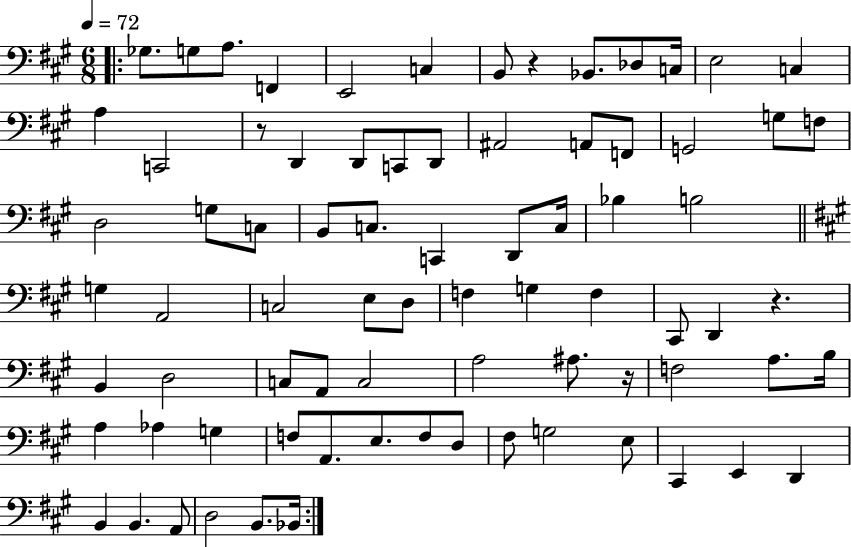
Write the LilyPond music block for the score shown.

{
  \clef bass
  \numericTimeSignature
  \time 6/8
  \key a \major
  \tempo 4 = 72
  \repeat volta 2 { \bar ".|:" ges8. g8 a8. f,4 | e,2 c4 | b,8 r4 bes,8. des8 c16 | e2 c4 | \break a4 c,2 | r8 d,4 d,8 c,8 d,8 | ais,2 a,8 f,8 | g,2 g8 f8 | \break d2 g8 c8 | b,8 c8. c,4 d,8 c16 | bes4 b2 | \bar "||" \break \key a \major g4 a,2 | c2 e8 d8 | f4 g4 f4 | cis,8 d,4 r4. | \break b,4 d2 | c8 a,8 c2 | a2 ais8. r16 | f2 a8. b16 | \break a4 aes4 g4 | f8 a,8. e8. f8 d8 | fis8 g2 e8 | cis,4 e,4 d,4 | \break b,4 b,4. a,8 | d2 b,8. bes,16 | }
}